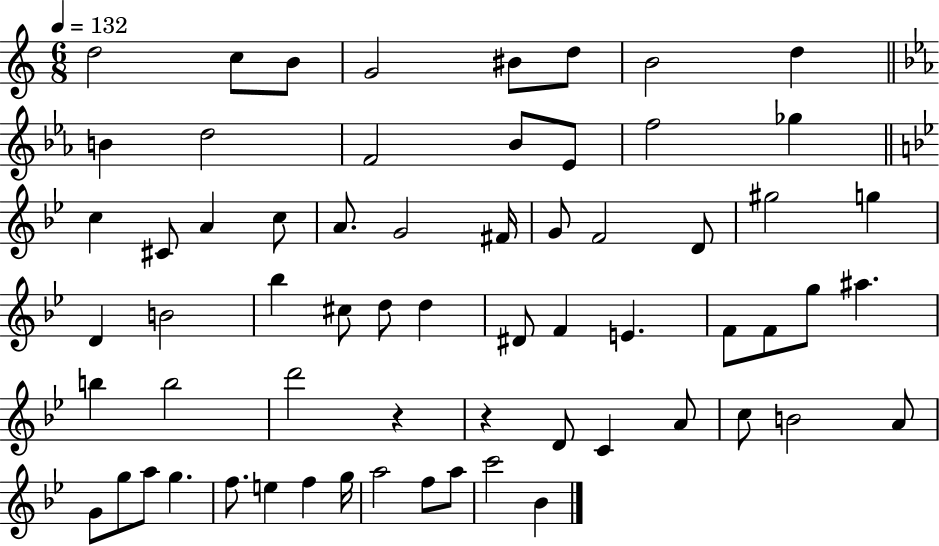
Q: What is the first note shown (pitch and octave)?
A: D5